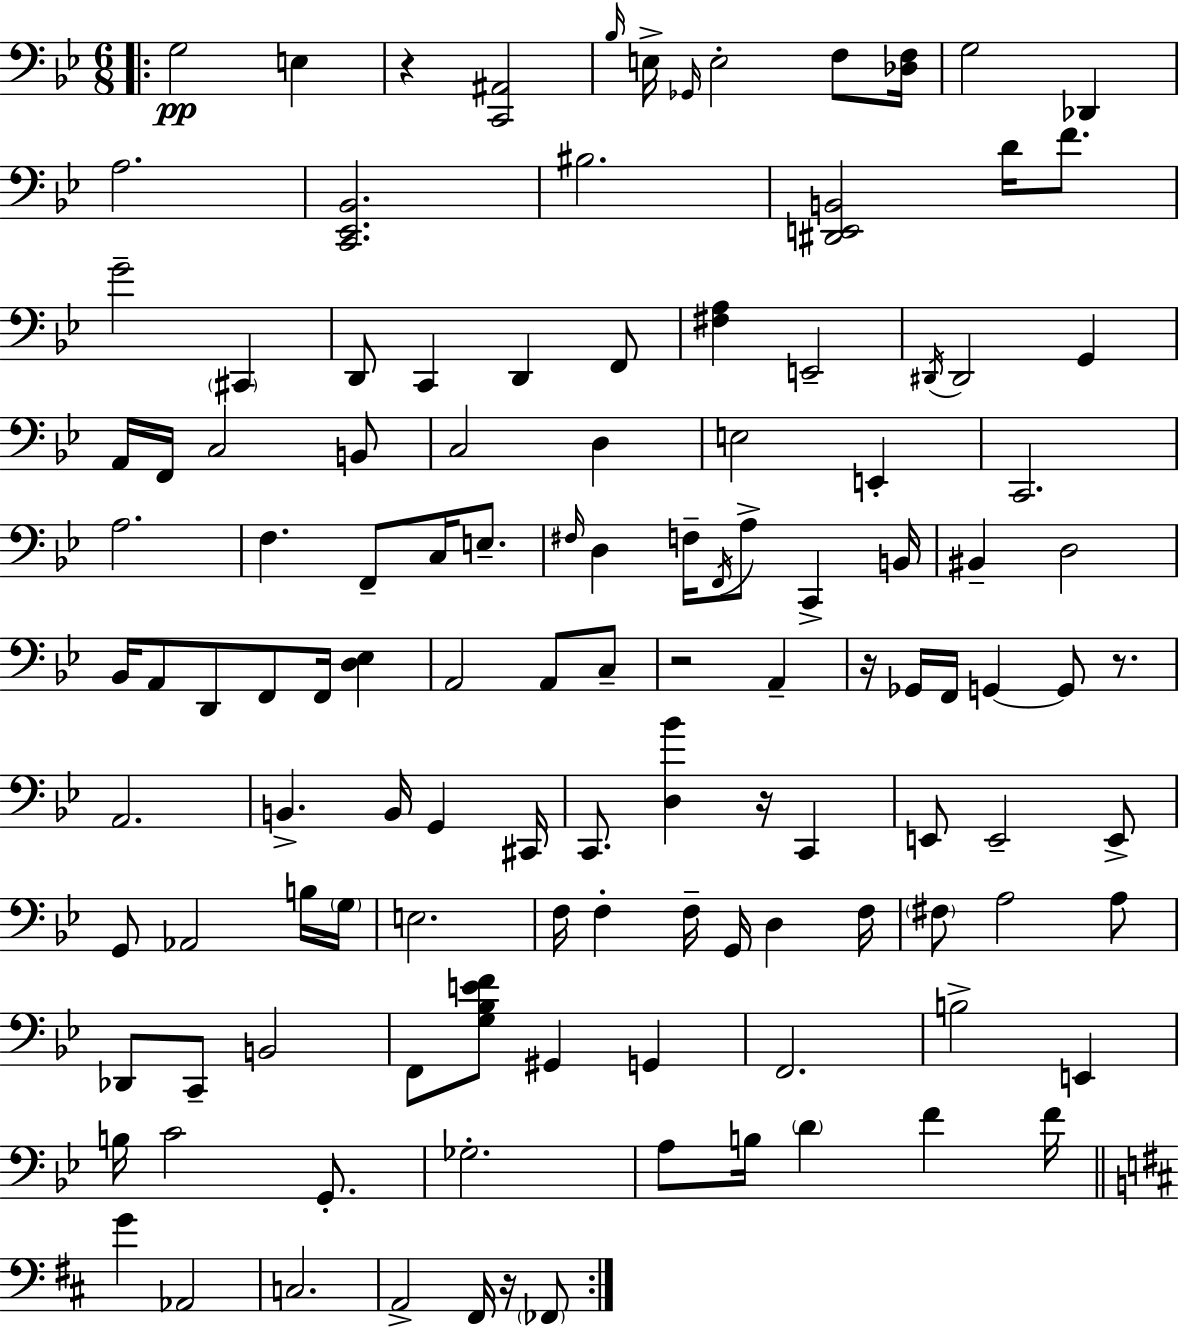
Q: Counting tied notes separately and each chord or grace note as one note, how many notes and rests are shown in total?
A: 121